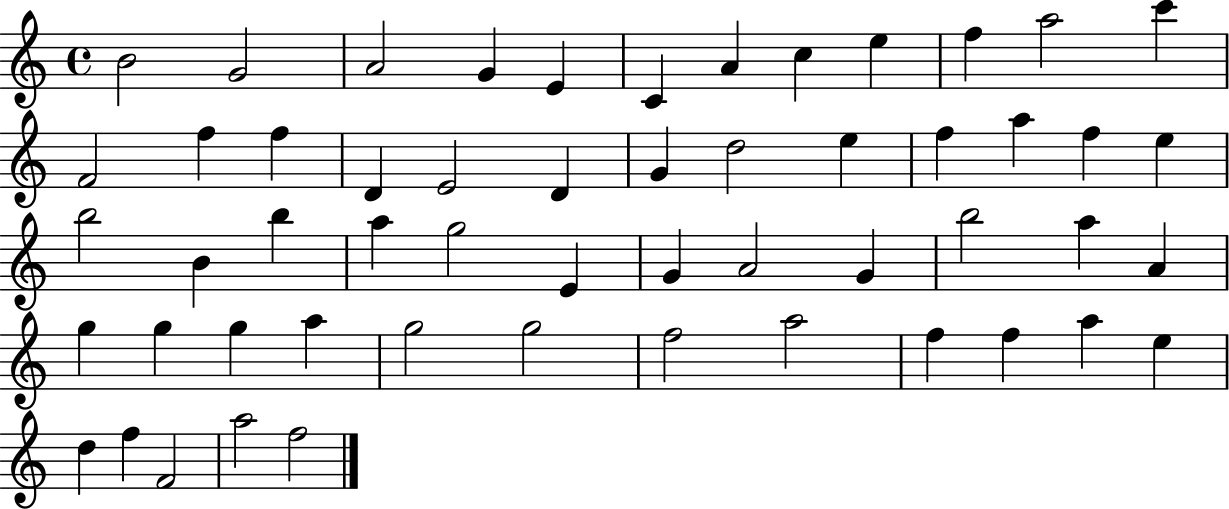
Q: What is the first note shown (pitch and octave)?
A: B4